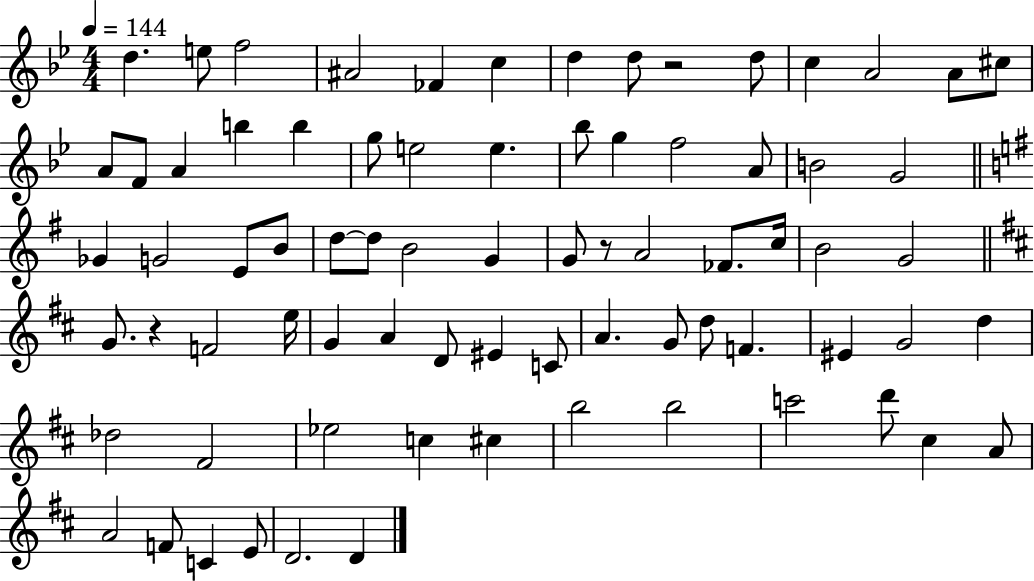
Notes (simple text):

D5/q. E5/e F5/h A#4/h Fb4/q C5/q D5/q D5/e R/h D5/e C5/q A4/h A4/e C#5/e A4/e F4/e A4/q B5/q B5/q G5/e E5/h E5/q. Bb5/e G5/q F5/h A4/e B4/h G4/h Gb4/q G4/h E4/e B4/e D5/e D5/e B4/h G4/q G4/e R/e A4/h Fb4/e. C5/s B4/h G4/h G4/e. R/q F4/h E5/s G4/q A4/q D4/e E#4/q C4/e A4/q. G4/e D5/e F4/q. E#4/q G4/h D5/q Db5/h F#4/h Eb5/h C5/q C#5/q B5/h B5/h C6/h D6/e C#5/q A4/e A4/h F4/e C4/q E4/e D4/h. D4/q